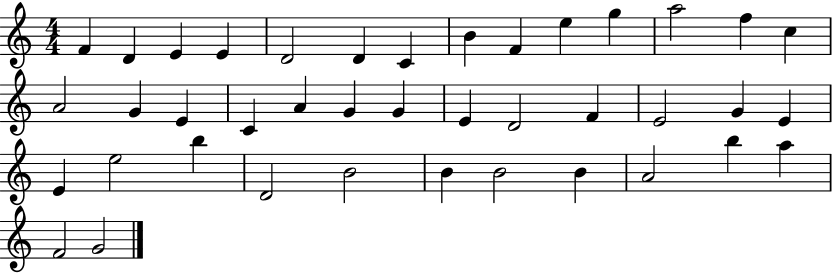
{
  \clef treble
  \numericTimeSignature
  \time 4/4
  \key c \major
  f'4 d'4 e'4 e'4 | d'2 d'4 c'4 | b'4 f'4 e''4 g''4 | a''2 f''4 c''4 | \break a'2 g'4 e'4 | c'4 a'4 g'4 g'4 | e'4 d'2 f'4 | e'2 g'4 e'4 | \break e'4 e''2 b''4 | d'2 b'2 | b'4 b'2 b'4 | a'2 b''4 a''4 | \break f'2 g'2 | \bar "|."
}